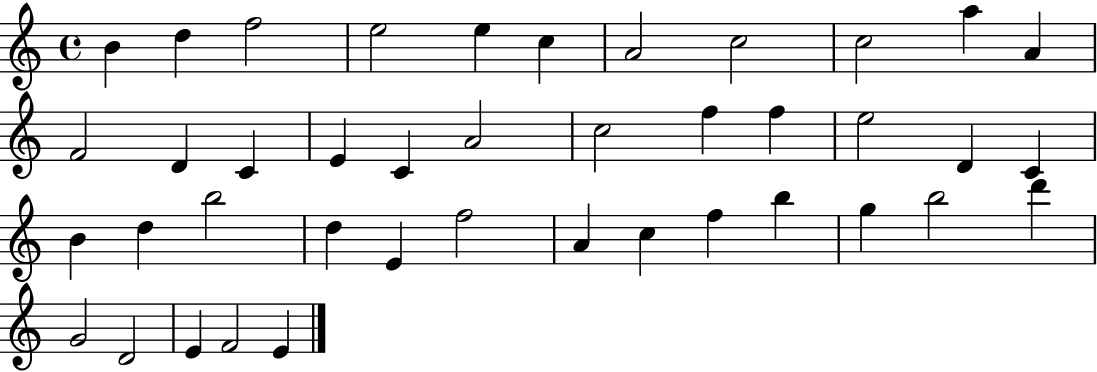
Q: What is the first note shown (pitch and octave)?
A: B4